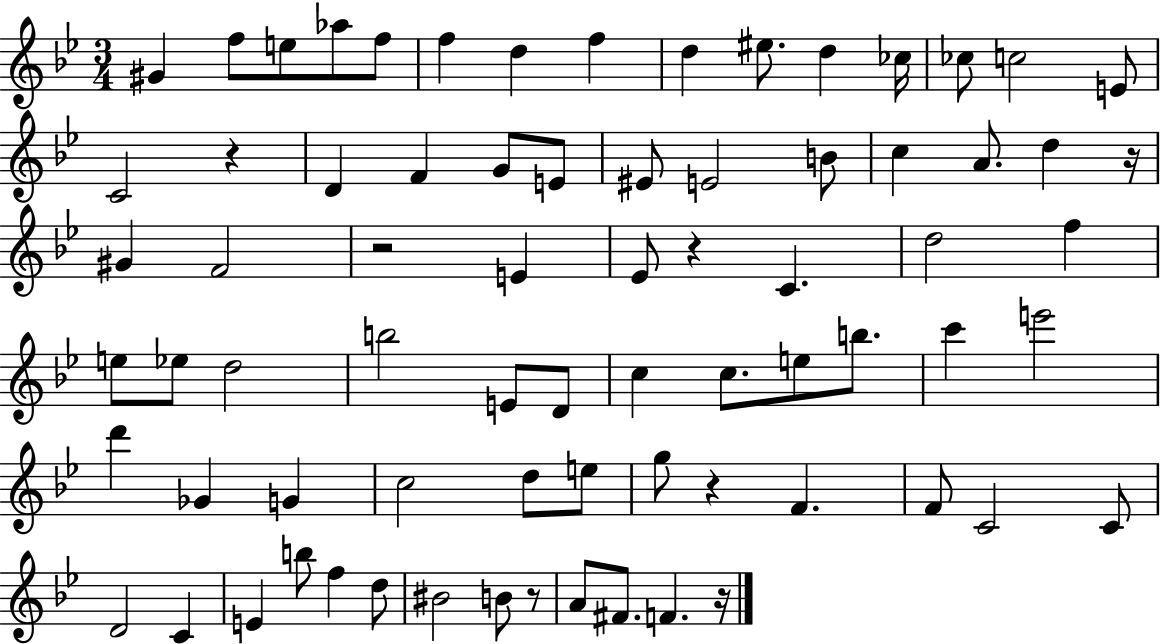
X:1
T:
M:3/4
L:1/8
K:Bb
^G2 f =e _a f | f2 d2 f2 | d2 ^e3/2 d2 _c/2 | _c =c4 =E |
C4 z2 | D2 F2 G =E | ^E =E4 =B | c2 A3/2 d2 z/2 |
^G2 F4 | z4 =E2 | E z2 C3 | d4 f2 |
=e _e d4 | =b4 =E D | c2 c3/2 =e =b3/2 | c'2 =e'4 |
d'2 _G2 =G2 | c4 d =e | g z2 F3 | F C4 C |
D4 C2 | =E2 =b f2 d | ^B4 =B z | A ^F3/2 =F3 z/2 |]